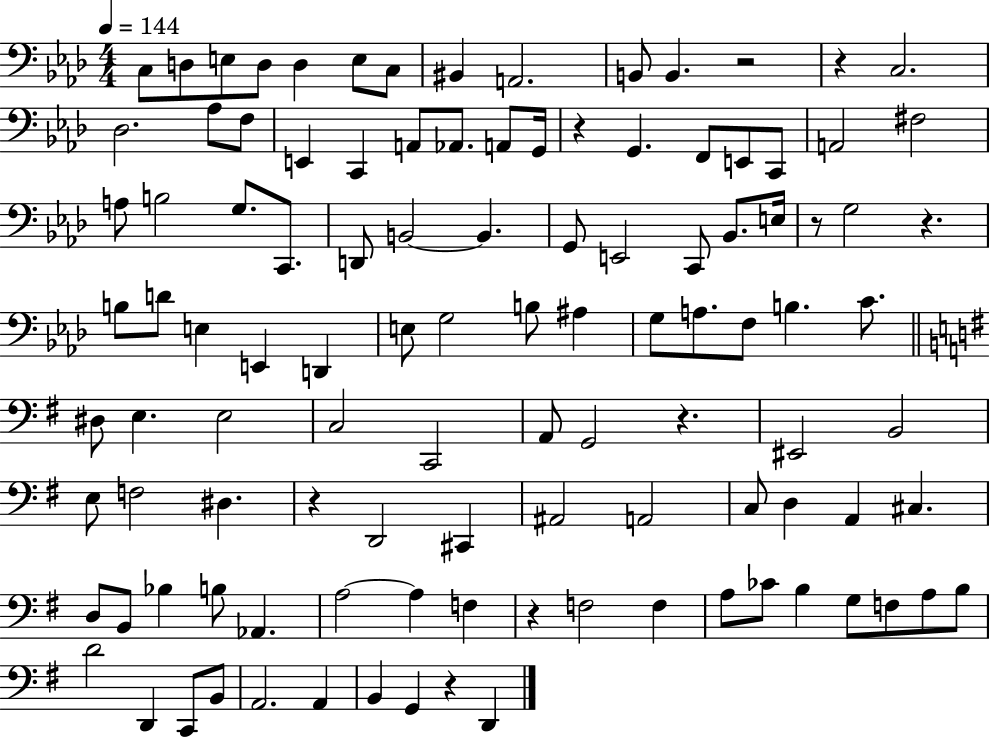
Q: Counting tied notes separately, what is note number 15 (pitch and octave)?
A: F3